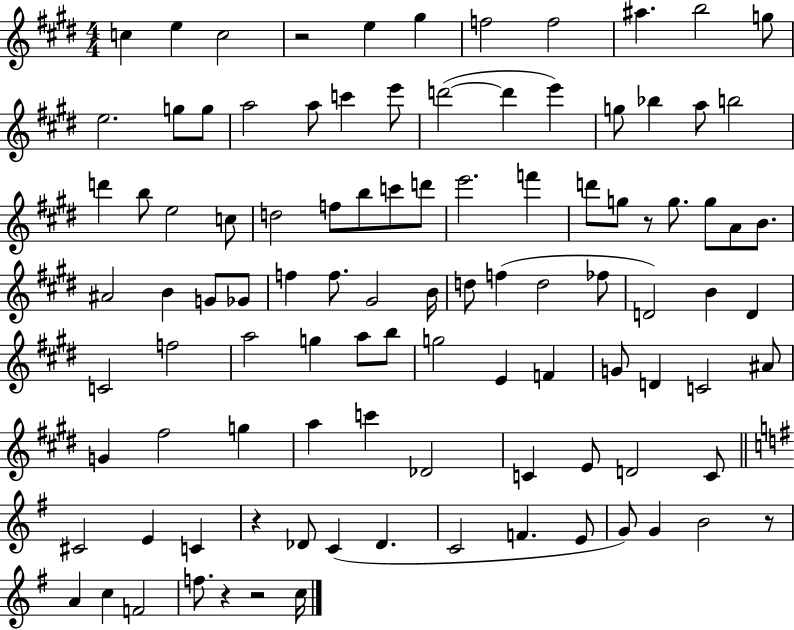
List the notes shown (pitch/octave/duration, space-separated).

C5/q E5/q C5/h R/h E5/q G#5/q F5/h F5/h A#5/q. B5/h G5/e E5/h. G5/e G5/e A5/h A5/e C6/q E6/e D6/h D6/q E6/q G5/e Bb5/q A5/e B5/h D6/q B5/e E5/h C5/e D5/h F5/e B5/e C6/e D6/e E6/h. F6/q D6/e G5/e R/e G5/e. G5/e A4/e B4/e. A#4/h B4/q G4/e Gb4/e F5/q F5/e. G#4/h B4/s D5/e F5/q D5/h Fb5/e D4/h B4/q D4/q C4/h F5/h A5/h G5/q A5/e B5/e G5/h E4/q F4/q G4/e D4/q C4/h A#4/e G4/q F#5/h G5/q A5/q C6/q Db4/h C4/q E4/e D4/h C4/e C#4/h E4/q C4/q R/q Db4/e C4/q Db4/q. C4/h F4/q. E4/e G4/e G4/q B4/h R/e A4/q C5/q F4/h F5/e. R/q R/h C5/s